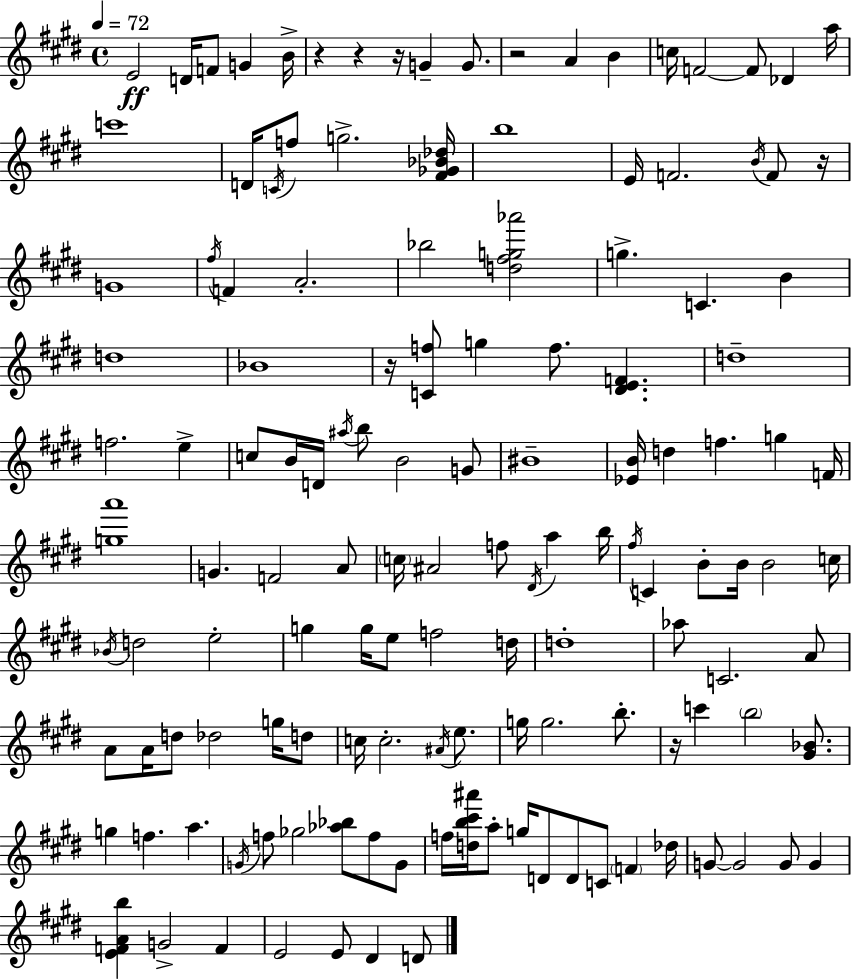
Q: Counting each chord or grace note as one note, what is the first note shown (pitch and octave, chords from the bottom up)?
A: E4